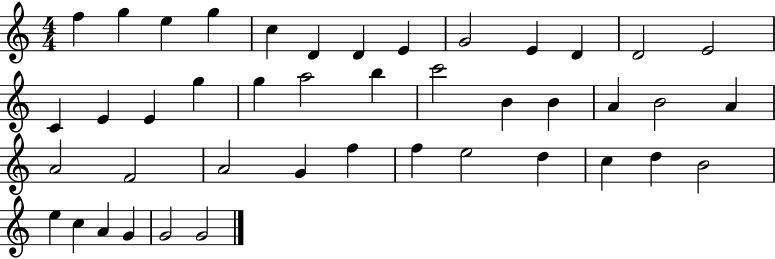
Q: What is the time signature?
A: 4/4